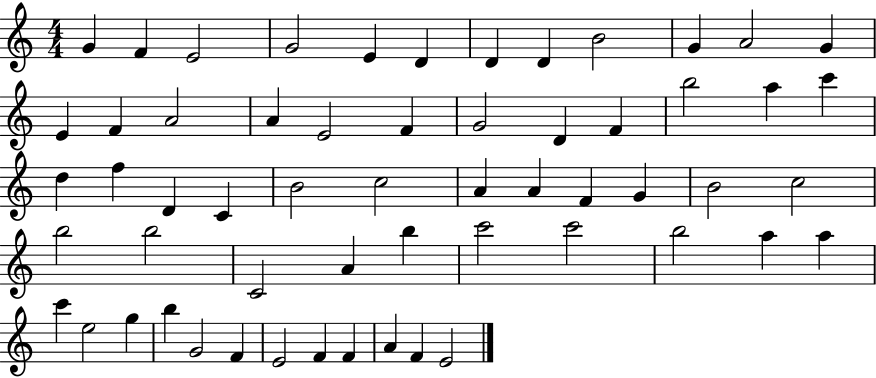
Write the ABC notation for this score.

X:1
T:
M:4/4
L:1/8
K:C
G2 F2 E4 | G4 E2 D2 | D2 D2 B4 | G2 A4 G2 |
E2 F2 A4 | A2 E4 F2 | G4 D2 F2 | b4 a2 c'2 |
d2 f2 D2 C2 | B4 c4 | A2 A2 F2 G2 | B4 c4 |
b4 b4 | C4 A2 b2 | c'4 c'4 | b4 a2 a2 |
c'2 e4 g2 | b2 G4 F2 | E4 F2 F2 | A2 F2 E4 |]